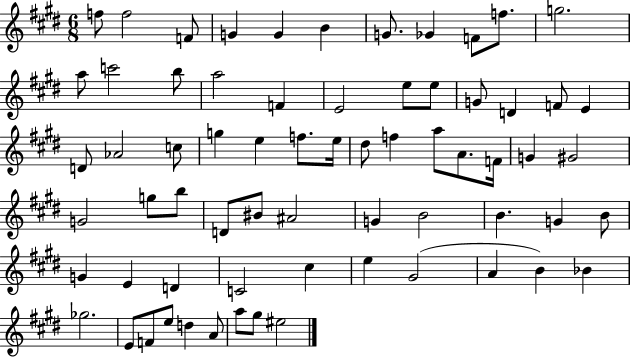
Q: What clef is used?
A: treble